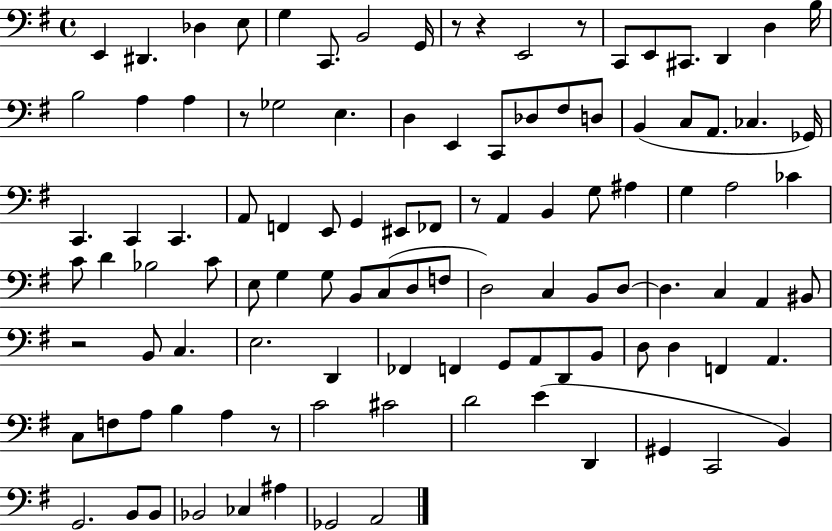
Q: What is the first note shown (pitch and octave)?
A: E2